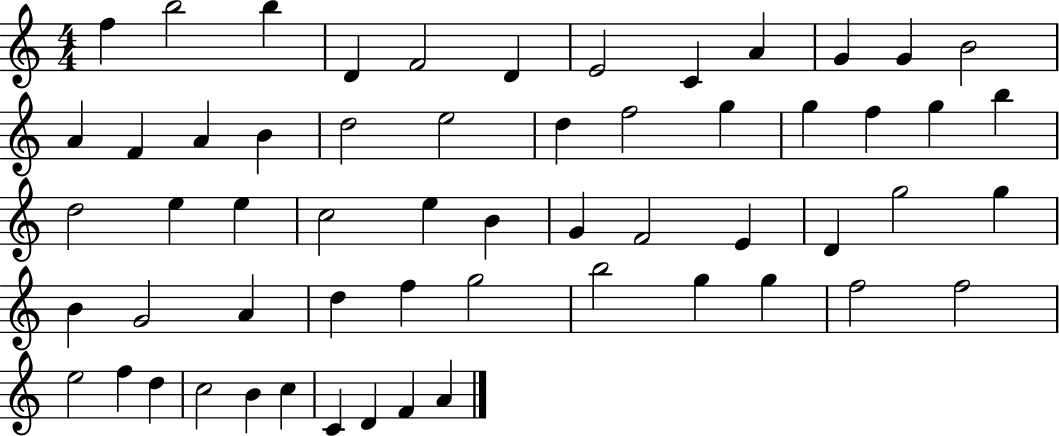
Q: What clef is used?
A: treble